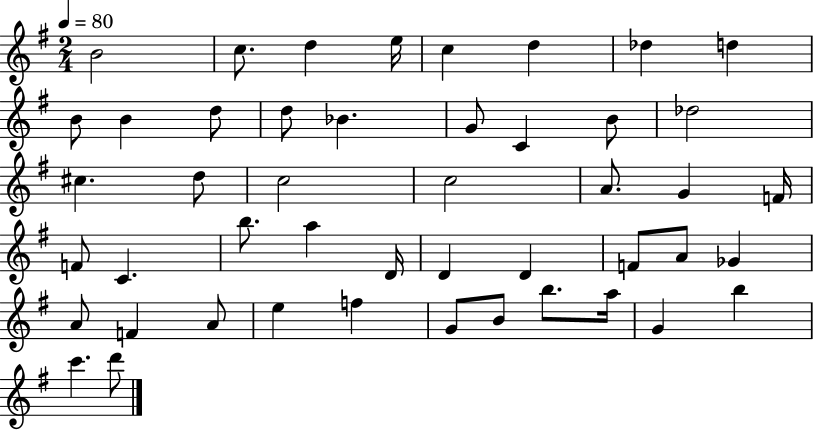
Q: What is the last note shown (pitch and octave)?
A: D6